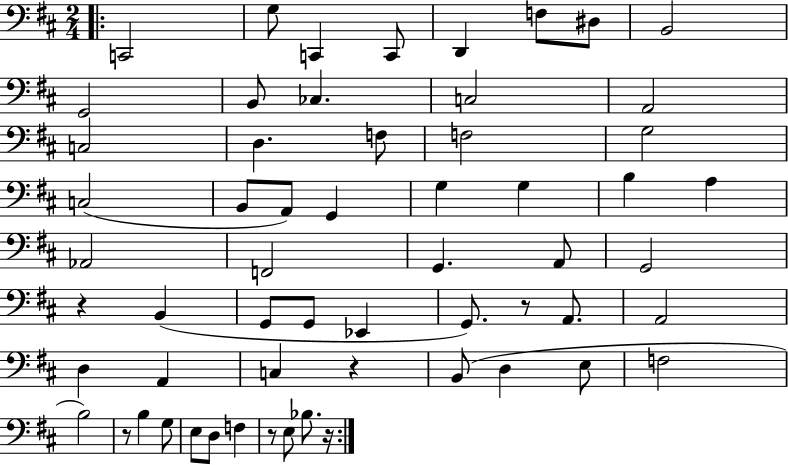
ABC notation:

X:1
T:
M:2/4
L:1/8
K:D clef=bass
|: =C,,4 | G, =C,,2 =C,, | D,,2 =F, ^D, | B,,4 |
G,,4 | B,, _C,3 | =C,4 | A,,4 |
=C,4 | D,3 =F, | =F,4 | G,4 |
(=C,4 | B,, A,,) G,,2 | G,2 G,2 | B,2 A,2 |
_A,,4 | =F,,4 | G,,3 A,, | G,,4 |
z2 (B,,2 | G,, G,, _E,,2 | G,,3/2) z A,,3/2 | A,,4 |
D,2 A,,2 | =C,2 z2 | (B,, D,2 E, | =F,4 |
B,4) | z B,2 G, | E, D, =F,2 | z E, _B,3/2 z/2 :|